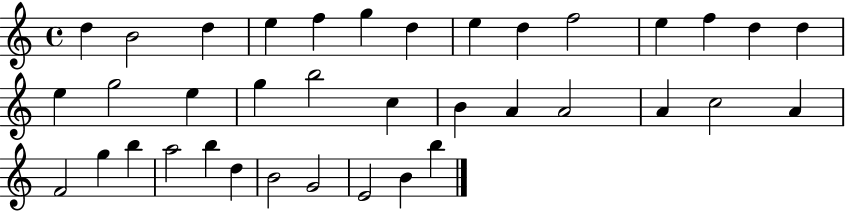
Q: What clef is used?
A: treble